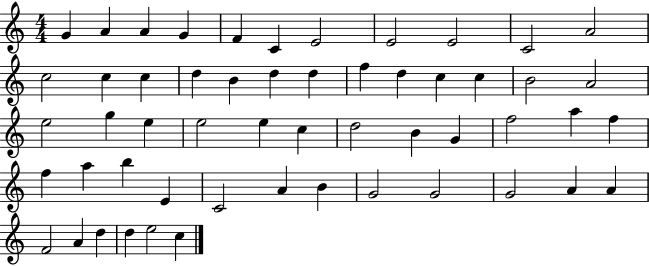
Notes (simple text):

G4/q A4/q A4/q G4/q F4/q C4/q E4/h E4/h E4/h C4/h A4/h C5/h C5/q C5/q D5/q B4/q D5/q D5/q F5/q D5/q C5/q C5/q B4/h A4/h E5/h G5/q E5/q E5/h E5/q C5/q D5/h B4/q G4/q F5/h A5/q F5/q F5/q A5/q B5/q E4/q C4/h A4/q B4/q G4/h G4/h G4/h A4/q A4/q F4/h A4/q D5/q D5/q E5/h C5/q